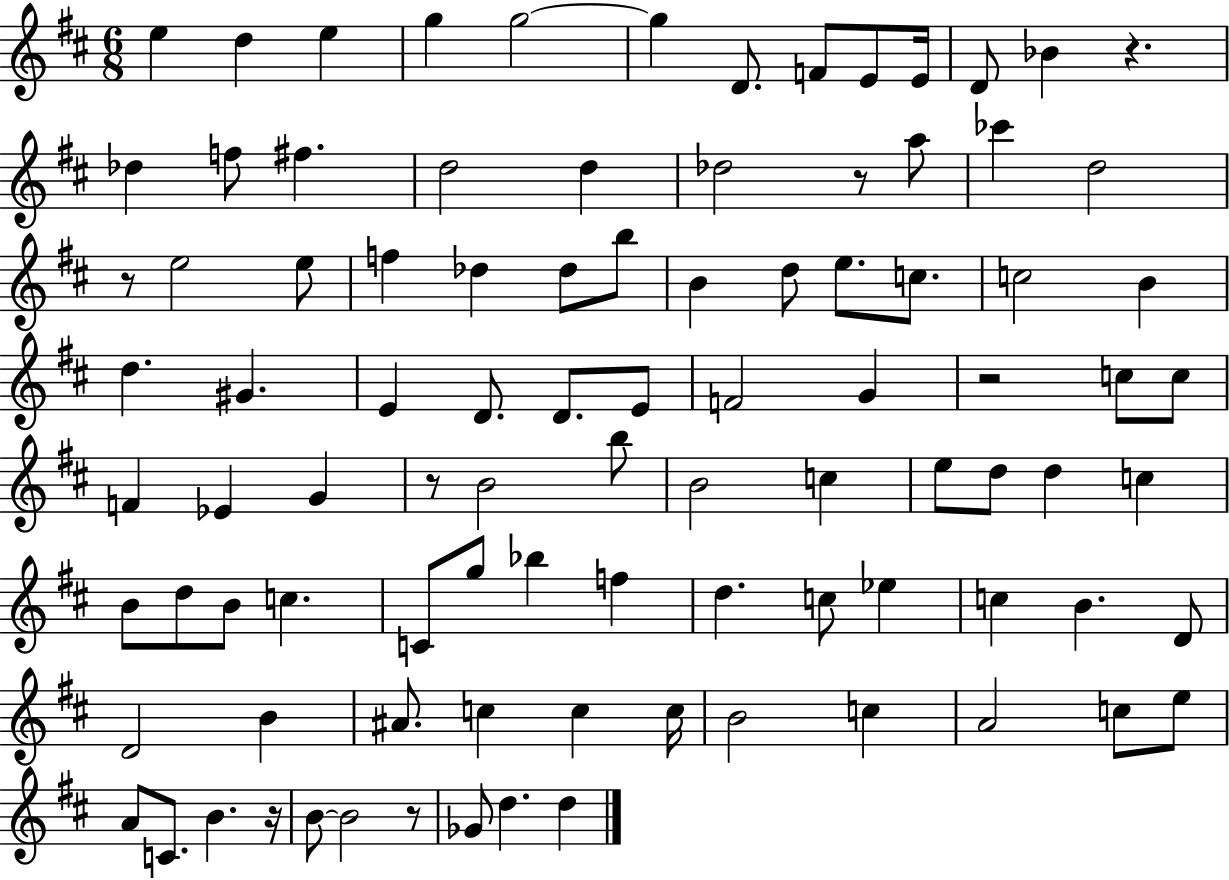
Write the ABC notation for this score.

X:1
T:
M:6/8
L:1/8
K:D
e2 d2 e2 | g2 g4- | g2 D3/2 =F E E/2 | D _B2 z3 |
_d2 =f ^f3 | d4 d2 | _d4 z a | _c'2 d4 |
z e4 e | =f2 _d2 _d b | B2 d e3/2 =c3/2 | =c4 B2 |
d3 ^G3 | E2 D3/2 D3/2 E | =F4 G2 | z4 =c =c |
=F2 _E2 G2 | z B4 b | B4 =c2 | e d d2 =c2 |
B d B =c3 | =C g _b2 =f2 | d3 =c _e2 | =c2 B3 D |
D4 B2 | ^A3/2 =c2 =c2 =c/2 | B4 =c2 | A4 =c e |
A =C3/2 B3 z/2 | B- B4 z | _G d3 d2 |]